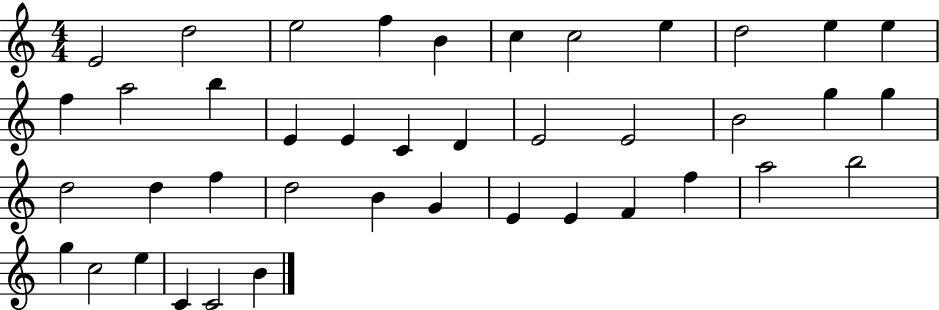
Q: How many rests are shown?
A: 0